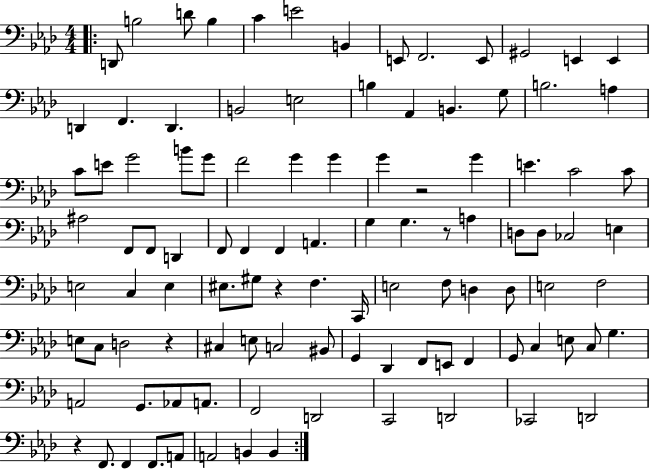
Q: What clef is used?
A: bass